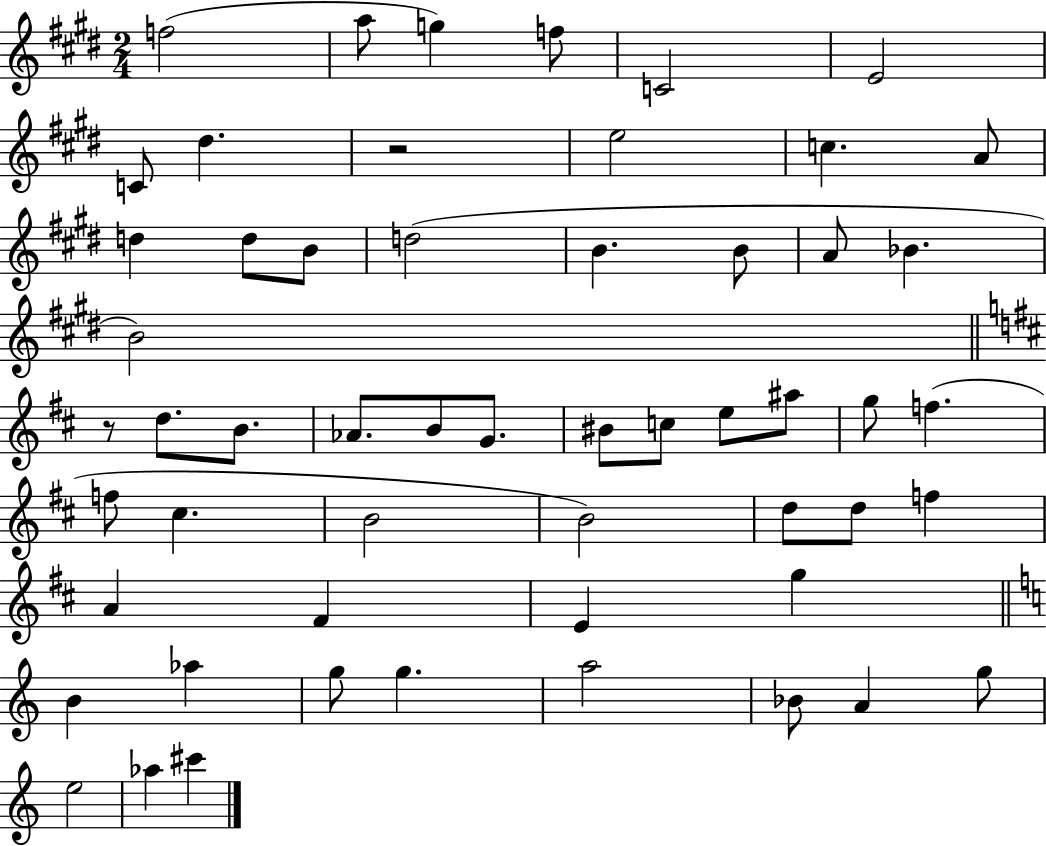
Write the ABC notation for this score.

X:1
T:
M:2/4
L:1/8
K:E
(=f4 | a =g2) =f | =C4 | E4 |
=C d3 | z4 | e4 | =c3 A |
=d2 =d B | (=d4 | B3 B | A _B3 |
B4) ||
K:D
z d3/2 B3/2 | _A3/2 B G3/2 | ^B =c e ^a | g (=f3 |
=f c3 | B4 | B4) | d d =f2 |
A2 F2 | E2 g2 ||
K:C
B2 _a2 | g g3 | a4 | _B A2 g |
e4 | _a2 ^c'2 |]